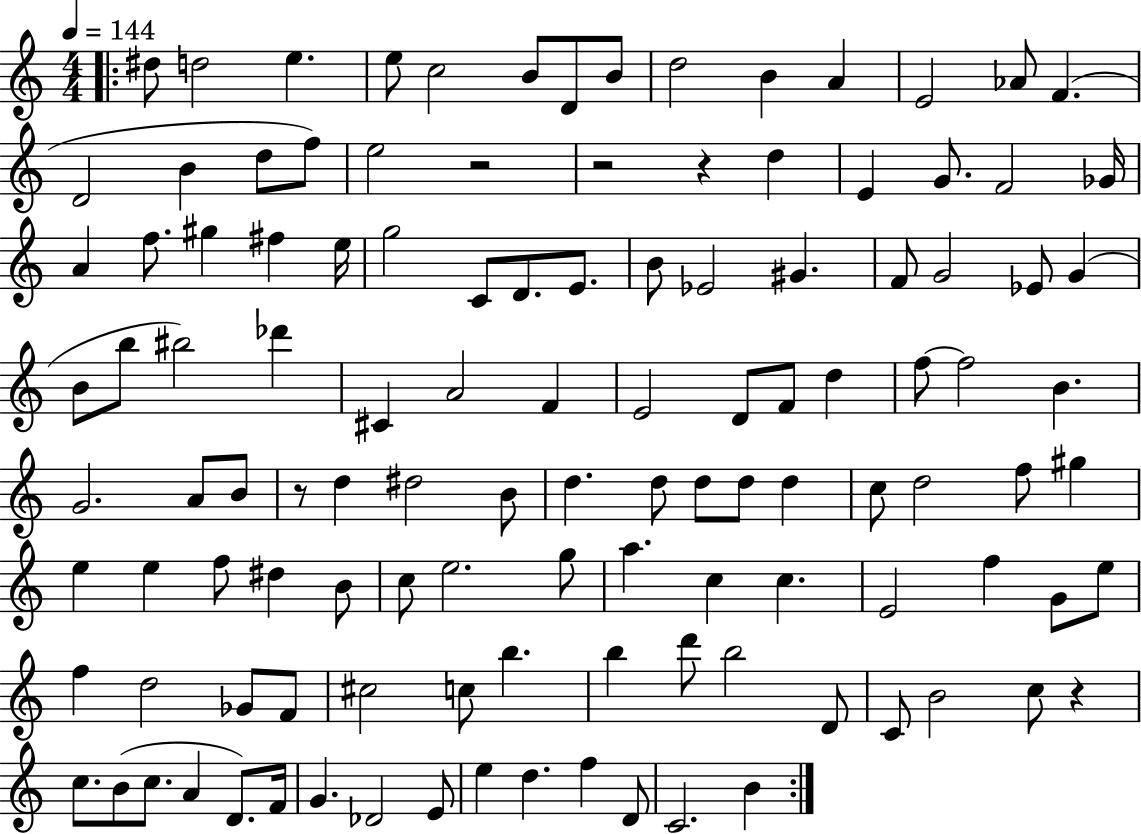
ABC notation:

X:1
T:
M:4/4
L:1/8
Q:1/4=144
K:C
|: ^d =d4 e3 | e c4 B D B | d4 B2 A2 | E4 _A (F3 |
D4 B2 d f) | e4 z4 | z4 z2 d2 | E2 G3/2 F4 _G/2 |
A2 f3/2 ^g2 ^f2 e/2 | g4 C D3/2 E3/2 | B _E4 ^G3 | F G4 _E (G2 |
B b ^b4) _d'2 | ^C2 A4 F2 | E4 D F d2 | f- f4 B3 |
G6 A B | z d2 ^d4 B | d3 d d d d2 | c d4 f ^g2 |
e2 e2 f ^d2 B | c e6 g | a3 c2 c3 | E4 f2 G e |
f2 d4 _G F | ^c4 =c b3 | b2 d' b4 D | C B4 c z2 |
c3/2 (B c3/2 A2 D3/2) F/2 | G3 _D4 E | e2 d3 f2 D | C6 B2 :|